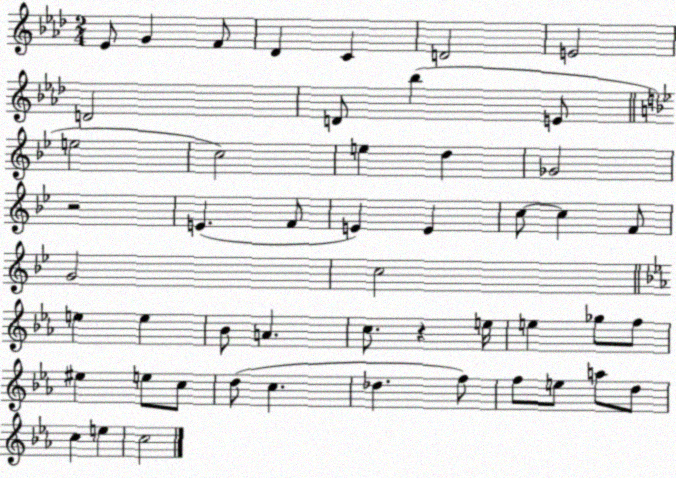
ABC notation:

X:1
T:
M:2/4
L:1/8
K:Ab
E G2 F | D2 C2 | =D4 | =E4 |
=D4 | =D (b2 =E ||
K:Gm
=e4 | c4) | =e2 d2 | _G4 |
z4 | (=E3 F | =E2) =E2 | c- c2 F |
G4 | c4 ||
K:Eb
=e2 =e2 | B =A3 | c3/2 z2 =e/2 | =e2 _g f |
^e2 =e c | (d c3 | _d3 f) | f =e =a d |
c2 =e2 | c4 |]